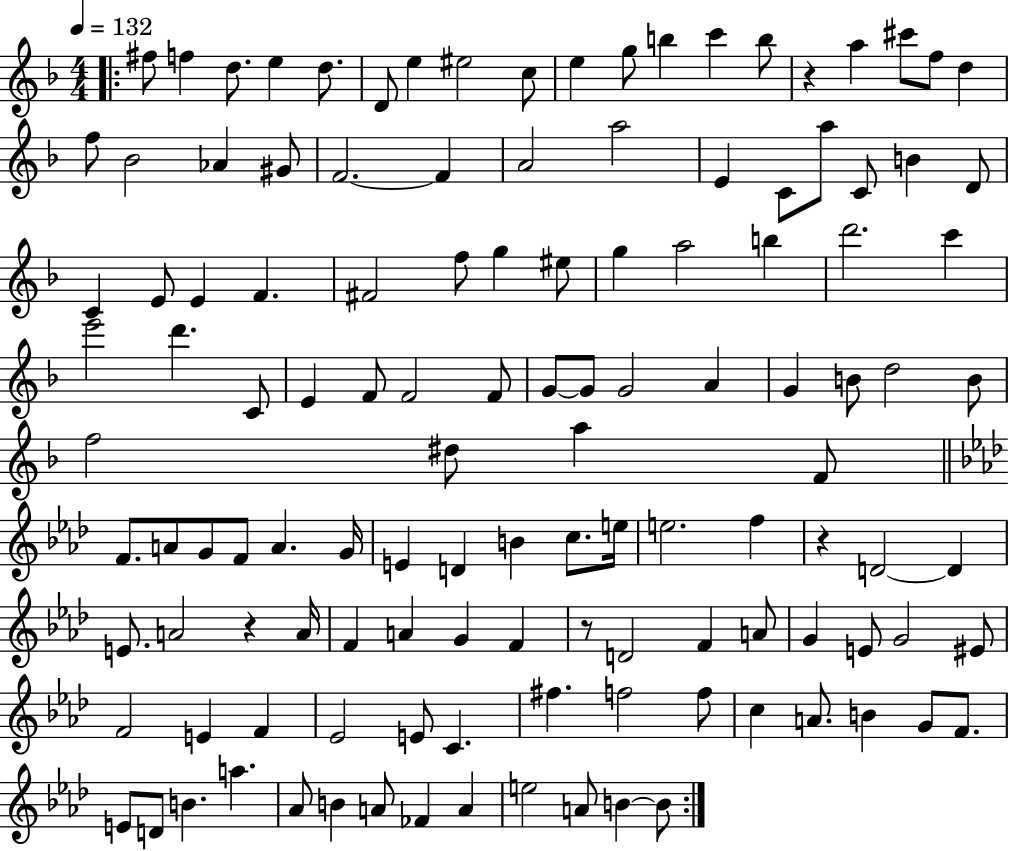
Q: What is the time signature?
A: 4/4